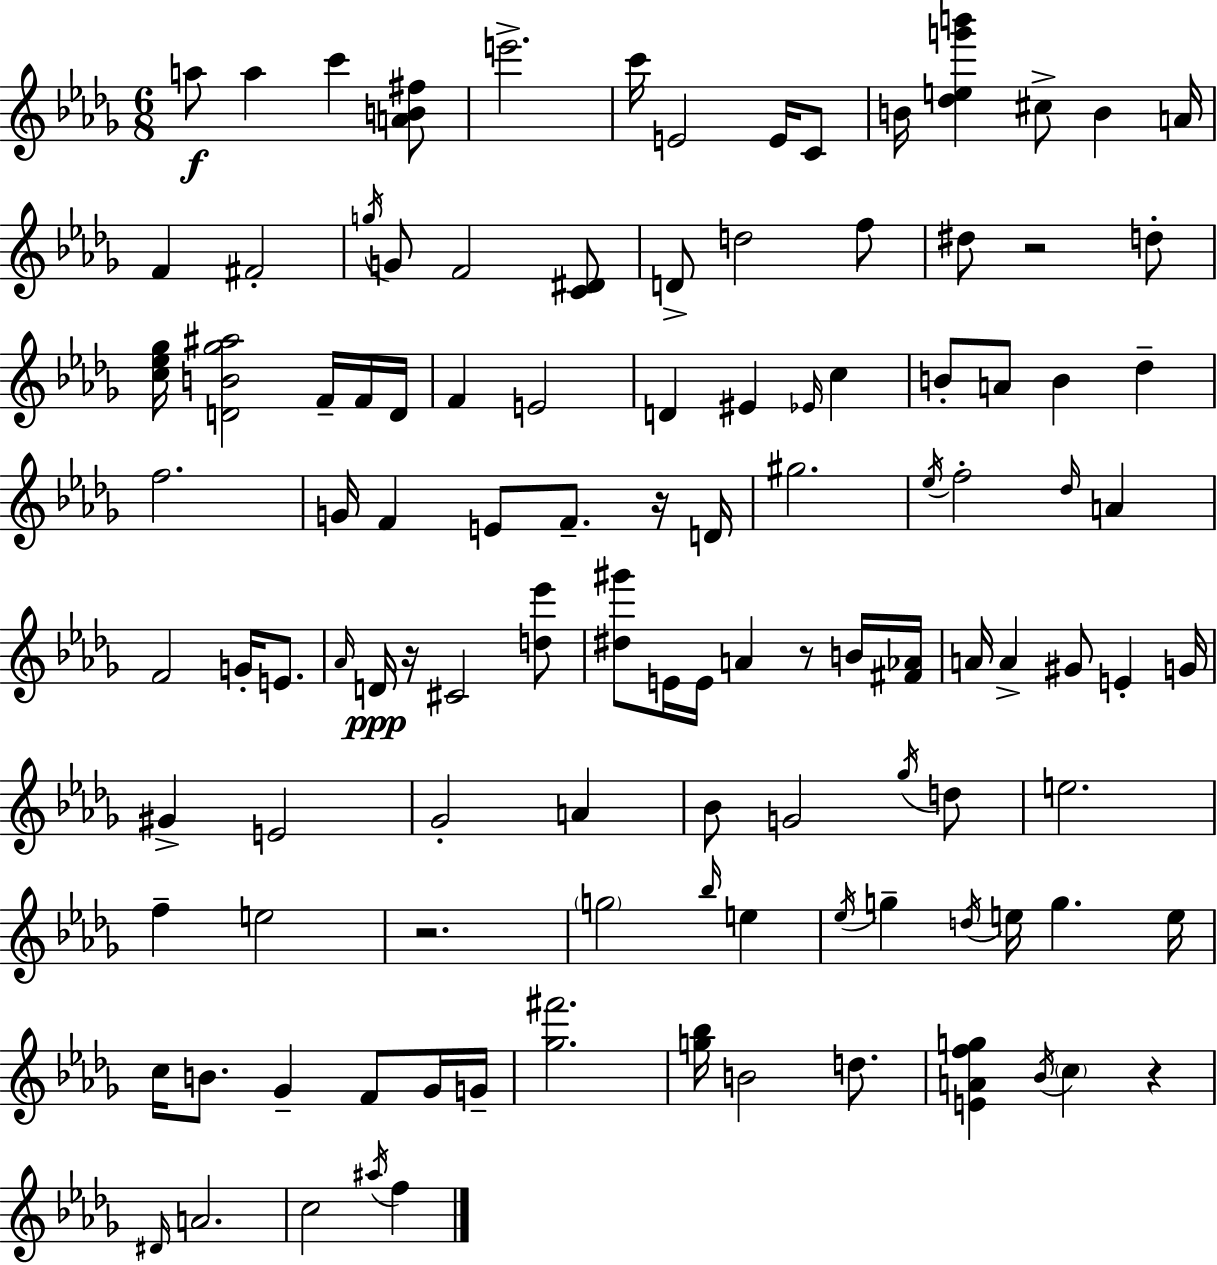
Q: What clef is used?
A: treble